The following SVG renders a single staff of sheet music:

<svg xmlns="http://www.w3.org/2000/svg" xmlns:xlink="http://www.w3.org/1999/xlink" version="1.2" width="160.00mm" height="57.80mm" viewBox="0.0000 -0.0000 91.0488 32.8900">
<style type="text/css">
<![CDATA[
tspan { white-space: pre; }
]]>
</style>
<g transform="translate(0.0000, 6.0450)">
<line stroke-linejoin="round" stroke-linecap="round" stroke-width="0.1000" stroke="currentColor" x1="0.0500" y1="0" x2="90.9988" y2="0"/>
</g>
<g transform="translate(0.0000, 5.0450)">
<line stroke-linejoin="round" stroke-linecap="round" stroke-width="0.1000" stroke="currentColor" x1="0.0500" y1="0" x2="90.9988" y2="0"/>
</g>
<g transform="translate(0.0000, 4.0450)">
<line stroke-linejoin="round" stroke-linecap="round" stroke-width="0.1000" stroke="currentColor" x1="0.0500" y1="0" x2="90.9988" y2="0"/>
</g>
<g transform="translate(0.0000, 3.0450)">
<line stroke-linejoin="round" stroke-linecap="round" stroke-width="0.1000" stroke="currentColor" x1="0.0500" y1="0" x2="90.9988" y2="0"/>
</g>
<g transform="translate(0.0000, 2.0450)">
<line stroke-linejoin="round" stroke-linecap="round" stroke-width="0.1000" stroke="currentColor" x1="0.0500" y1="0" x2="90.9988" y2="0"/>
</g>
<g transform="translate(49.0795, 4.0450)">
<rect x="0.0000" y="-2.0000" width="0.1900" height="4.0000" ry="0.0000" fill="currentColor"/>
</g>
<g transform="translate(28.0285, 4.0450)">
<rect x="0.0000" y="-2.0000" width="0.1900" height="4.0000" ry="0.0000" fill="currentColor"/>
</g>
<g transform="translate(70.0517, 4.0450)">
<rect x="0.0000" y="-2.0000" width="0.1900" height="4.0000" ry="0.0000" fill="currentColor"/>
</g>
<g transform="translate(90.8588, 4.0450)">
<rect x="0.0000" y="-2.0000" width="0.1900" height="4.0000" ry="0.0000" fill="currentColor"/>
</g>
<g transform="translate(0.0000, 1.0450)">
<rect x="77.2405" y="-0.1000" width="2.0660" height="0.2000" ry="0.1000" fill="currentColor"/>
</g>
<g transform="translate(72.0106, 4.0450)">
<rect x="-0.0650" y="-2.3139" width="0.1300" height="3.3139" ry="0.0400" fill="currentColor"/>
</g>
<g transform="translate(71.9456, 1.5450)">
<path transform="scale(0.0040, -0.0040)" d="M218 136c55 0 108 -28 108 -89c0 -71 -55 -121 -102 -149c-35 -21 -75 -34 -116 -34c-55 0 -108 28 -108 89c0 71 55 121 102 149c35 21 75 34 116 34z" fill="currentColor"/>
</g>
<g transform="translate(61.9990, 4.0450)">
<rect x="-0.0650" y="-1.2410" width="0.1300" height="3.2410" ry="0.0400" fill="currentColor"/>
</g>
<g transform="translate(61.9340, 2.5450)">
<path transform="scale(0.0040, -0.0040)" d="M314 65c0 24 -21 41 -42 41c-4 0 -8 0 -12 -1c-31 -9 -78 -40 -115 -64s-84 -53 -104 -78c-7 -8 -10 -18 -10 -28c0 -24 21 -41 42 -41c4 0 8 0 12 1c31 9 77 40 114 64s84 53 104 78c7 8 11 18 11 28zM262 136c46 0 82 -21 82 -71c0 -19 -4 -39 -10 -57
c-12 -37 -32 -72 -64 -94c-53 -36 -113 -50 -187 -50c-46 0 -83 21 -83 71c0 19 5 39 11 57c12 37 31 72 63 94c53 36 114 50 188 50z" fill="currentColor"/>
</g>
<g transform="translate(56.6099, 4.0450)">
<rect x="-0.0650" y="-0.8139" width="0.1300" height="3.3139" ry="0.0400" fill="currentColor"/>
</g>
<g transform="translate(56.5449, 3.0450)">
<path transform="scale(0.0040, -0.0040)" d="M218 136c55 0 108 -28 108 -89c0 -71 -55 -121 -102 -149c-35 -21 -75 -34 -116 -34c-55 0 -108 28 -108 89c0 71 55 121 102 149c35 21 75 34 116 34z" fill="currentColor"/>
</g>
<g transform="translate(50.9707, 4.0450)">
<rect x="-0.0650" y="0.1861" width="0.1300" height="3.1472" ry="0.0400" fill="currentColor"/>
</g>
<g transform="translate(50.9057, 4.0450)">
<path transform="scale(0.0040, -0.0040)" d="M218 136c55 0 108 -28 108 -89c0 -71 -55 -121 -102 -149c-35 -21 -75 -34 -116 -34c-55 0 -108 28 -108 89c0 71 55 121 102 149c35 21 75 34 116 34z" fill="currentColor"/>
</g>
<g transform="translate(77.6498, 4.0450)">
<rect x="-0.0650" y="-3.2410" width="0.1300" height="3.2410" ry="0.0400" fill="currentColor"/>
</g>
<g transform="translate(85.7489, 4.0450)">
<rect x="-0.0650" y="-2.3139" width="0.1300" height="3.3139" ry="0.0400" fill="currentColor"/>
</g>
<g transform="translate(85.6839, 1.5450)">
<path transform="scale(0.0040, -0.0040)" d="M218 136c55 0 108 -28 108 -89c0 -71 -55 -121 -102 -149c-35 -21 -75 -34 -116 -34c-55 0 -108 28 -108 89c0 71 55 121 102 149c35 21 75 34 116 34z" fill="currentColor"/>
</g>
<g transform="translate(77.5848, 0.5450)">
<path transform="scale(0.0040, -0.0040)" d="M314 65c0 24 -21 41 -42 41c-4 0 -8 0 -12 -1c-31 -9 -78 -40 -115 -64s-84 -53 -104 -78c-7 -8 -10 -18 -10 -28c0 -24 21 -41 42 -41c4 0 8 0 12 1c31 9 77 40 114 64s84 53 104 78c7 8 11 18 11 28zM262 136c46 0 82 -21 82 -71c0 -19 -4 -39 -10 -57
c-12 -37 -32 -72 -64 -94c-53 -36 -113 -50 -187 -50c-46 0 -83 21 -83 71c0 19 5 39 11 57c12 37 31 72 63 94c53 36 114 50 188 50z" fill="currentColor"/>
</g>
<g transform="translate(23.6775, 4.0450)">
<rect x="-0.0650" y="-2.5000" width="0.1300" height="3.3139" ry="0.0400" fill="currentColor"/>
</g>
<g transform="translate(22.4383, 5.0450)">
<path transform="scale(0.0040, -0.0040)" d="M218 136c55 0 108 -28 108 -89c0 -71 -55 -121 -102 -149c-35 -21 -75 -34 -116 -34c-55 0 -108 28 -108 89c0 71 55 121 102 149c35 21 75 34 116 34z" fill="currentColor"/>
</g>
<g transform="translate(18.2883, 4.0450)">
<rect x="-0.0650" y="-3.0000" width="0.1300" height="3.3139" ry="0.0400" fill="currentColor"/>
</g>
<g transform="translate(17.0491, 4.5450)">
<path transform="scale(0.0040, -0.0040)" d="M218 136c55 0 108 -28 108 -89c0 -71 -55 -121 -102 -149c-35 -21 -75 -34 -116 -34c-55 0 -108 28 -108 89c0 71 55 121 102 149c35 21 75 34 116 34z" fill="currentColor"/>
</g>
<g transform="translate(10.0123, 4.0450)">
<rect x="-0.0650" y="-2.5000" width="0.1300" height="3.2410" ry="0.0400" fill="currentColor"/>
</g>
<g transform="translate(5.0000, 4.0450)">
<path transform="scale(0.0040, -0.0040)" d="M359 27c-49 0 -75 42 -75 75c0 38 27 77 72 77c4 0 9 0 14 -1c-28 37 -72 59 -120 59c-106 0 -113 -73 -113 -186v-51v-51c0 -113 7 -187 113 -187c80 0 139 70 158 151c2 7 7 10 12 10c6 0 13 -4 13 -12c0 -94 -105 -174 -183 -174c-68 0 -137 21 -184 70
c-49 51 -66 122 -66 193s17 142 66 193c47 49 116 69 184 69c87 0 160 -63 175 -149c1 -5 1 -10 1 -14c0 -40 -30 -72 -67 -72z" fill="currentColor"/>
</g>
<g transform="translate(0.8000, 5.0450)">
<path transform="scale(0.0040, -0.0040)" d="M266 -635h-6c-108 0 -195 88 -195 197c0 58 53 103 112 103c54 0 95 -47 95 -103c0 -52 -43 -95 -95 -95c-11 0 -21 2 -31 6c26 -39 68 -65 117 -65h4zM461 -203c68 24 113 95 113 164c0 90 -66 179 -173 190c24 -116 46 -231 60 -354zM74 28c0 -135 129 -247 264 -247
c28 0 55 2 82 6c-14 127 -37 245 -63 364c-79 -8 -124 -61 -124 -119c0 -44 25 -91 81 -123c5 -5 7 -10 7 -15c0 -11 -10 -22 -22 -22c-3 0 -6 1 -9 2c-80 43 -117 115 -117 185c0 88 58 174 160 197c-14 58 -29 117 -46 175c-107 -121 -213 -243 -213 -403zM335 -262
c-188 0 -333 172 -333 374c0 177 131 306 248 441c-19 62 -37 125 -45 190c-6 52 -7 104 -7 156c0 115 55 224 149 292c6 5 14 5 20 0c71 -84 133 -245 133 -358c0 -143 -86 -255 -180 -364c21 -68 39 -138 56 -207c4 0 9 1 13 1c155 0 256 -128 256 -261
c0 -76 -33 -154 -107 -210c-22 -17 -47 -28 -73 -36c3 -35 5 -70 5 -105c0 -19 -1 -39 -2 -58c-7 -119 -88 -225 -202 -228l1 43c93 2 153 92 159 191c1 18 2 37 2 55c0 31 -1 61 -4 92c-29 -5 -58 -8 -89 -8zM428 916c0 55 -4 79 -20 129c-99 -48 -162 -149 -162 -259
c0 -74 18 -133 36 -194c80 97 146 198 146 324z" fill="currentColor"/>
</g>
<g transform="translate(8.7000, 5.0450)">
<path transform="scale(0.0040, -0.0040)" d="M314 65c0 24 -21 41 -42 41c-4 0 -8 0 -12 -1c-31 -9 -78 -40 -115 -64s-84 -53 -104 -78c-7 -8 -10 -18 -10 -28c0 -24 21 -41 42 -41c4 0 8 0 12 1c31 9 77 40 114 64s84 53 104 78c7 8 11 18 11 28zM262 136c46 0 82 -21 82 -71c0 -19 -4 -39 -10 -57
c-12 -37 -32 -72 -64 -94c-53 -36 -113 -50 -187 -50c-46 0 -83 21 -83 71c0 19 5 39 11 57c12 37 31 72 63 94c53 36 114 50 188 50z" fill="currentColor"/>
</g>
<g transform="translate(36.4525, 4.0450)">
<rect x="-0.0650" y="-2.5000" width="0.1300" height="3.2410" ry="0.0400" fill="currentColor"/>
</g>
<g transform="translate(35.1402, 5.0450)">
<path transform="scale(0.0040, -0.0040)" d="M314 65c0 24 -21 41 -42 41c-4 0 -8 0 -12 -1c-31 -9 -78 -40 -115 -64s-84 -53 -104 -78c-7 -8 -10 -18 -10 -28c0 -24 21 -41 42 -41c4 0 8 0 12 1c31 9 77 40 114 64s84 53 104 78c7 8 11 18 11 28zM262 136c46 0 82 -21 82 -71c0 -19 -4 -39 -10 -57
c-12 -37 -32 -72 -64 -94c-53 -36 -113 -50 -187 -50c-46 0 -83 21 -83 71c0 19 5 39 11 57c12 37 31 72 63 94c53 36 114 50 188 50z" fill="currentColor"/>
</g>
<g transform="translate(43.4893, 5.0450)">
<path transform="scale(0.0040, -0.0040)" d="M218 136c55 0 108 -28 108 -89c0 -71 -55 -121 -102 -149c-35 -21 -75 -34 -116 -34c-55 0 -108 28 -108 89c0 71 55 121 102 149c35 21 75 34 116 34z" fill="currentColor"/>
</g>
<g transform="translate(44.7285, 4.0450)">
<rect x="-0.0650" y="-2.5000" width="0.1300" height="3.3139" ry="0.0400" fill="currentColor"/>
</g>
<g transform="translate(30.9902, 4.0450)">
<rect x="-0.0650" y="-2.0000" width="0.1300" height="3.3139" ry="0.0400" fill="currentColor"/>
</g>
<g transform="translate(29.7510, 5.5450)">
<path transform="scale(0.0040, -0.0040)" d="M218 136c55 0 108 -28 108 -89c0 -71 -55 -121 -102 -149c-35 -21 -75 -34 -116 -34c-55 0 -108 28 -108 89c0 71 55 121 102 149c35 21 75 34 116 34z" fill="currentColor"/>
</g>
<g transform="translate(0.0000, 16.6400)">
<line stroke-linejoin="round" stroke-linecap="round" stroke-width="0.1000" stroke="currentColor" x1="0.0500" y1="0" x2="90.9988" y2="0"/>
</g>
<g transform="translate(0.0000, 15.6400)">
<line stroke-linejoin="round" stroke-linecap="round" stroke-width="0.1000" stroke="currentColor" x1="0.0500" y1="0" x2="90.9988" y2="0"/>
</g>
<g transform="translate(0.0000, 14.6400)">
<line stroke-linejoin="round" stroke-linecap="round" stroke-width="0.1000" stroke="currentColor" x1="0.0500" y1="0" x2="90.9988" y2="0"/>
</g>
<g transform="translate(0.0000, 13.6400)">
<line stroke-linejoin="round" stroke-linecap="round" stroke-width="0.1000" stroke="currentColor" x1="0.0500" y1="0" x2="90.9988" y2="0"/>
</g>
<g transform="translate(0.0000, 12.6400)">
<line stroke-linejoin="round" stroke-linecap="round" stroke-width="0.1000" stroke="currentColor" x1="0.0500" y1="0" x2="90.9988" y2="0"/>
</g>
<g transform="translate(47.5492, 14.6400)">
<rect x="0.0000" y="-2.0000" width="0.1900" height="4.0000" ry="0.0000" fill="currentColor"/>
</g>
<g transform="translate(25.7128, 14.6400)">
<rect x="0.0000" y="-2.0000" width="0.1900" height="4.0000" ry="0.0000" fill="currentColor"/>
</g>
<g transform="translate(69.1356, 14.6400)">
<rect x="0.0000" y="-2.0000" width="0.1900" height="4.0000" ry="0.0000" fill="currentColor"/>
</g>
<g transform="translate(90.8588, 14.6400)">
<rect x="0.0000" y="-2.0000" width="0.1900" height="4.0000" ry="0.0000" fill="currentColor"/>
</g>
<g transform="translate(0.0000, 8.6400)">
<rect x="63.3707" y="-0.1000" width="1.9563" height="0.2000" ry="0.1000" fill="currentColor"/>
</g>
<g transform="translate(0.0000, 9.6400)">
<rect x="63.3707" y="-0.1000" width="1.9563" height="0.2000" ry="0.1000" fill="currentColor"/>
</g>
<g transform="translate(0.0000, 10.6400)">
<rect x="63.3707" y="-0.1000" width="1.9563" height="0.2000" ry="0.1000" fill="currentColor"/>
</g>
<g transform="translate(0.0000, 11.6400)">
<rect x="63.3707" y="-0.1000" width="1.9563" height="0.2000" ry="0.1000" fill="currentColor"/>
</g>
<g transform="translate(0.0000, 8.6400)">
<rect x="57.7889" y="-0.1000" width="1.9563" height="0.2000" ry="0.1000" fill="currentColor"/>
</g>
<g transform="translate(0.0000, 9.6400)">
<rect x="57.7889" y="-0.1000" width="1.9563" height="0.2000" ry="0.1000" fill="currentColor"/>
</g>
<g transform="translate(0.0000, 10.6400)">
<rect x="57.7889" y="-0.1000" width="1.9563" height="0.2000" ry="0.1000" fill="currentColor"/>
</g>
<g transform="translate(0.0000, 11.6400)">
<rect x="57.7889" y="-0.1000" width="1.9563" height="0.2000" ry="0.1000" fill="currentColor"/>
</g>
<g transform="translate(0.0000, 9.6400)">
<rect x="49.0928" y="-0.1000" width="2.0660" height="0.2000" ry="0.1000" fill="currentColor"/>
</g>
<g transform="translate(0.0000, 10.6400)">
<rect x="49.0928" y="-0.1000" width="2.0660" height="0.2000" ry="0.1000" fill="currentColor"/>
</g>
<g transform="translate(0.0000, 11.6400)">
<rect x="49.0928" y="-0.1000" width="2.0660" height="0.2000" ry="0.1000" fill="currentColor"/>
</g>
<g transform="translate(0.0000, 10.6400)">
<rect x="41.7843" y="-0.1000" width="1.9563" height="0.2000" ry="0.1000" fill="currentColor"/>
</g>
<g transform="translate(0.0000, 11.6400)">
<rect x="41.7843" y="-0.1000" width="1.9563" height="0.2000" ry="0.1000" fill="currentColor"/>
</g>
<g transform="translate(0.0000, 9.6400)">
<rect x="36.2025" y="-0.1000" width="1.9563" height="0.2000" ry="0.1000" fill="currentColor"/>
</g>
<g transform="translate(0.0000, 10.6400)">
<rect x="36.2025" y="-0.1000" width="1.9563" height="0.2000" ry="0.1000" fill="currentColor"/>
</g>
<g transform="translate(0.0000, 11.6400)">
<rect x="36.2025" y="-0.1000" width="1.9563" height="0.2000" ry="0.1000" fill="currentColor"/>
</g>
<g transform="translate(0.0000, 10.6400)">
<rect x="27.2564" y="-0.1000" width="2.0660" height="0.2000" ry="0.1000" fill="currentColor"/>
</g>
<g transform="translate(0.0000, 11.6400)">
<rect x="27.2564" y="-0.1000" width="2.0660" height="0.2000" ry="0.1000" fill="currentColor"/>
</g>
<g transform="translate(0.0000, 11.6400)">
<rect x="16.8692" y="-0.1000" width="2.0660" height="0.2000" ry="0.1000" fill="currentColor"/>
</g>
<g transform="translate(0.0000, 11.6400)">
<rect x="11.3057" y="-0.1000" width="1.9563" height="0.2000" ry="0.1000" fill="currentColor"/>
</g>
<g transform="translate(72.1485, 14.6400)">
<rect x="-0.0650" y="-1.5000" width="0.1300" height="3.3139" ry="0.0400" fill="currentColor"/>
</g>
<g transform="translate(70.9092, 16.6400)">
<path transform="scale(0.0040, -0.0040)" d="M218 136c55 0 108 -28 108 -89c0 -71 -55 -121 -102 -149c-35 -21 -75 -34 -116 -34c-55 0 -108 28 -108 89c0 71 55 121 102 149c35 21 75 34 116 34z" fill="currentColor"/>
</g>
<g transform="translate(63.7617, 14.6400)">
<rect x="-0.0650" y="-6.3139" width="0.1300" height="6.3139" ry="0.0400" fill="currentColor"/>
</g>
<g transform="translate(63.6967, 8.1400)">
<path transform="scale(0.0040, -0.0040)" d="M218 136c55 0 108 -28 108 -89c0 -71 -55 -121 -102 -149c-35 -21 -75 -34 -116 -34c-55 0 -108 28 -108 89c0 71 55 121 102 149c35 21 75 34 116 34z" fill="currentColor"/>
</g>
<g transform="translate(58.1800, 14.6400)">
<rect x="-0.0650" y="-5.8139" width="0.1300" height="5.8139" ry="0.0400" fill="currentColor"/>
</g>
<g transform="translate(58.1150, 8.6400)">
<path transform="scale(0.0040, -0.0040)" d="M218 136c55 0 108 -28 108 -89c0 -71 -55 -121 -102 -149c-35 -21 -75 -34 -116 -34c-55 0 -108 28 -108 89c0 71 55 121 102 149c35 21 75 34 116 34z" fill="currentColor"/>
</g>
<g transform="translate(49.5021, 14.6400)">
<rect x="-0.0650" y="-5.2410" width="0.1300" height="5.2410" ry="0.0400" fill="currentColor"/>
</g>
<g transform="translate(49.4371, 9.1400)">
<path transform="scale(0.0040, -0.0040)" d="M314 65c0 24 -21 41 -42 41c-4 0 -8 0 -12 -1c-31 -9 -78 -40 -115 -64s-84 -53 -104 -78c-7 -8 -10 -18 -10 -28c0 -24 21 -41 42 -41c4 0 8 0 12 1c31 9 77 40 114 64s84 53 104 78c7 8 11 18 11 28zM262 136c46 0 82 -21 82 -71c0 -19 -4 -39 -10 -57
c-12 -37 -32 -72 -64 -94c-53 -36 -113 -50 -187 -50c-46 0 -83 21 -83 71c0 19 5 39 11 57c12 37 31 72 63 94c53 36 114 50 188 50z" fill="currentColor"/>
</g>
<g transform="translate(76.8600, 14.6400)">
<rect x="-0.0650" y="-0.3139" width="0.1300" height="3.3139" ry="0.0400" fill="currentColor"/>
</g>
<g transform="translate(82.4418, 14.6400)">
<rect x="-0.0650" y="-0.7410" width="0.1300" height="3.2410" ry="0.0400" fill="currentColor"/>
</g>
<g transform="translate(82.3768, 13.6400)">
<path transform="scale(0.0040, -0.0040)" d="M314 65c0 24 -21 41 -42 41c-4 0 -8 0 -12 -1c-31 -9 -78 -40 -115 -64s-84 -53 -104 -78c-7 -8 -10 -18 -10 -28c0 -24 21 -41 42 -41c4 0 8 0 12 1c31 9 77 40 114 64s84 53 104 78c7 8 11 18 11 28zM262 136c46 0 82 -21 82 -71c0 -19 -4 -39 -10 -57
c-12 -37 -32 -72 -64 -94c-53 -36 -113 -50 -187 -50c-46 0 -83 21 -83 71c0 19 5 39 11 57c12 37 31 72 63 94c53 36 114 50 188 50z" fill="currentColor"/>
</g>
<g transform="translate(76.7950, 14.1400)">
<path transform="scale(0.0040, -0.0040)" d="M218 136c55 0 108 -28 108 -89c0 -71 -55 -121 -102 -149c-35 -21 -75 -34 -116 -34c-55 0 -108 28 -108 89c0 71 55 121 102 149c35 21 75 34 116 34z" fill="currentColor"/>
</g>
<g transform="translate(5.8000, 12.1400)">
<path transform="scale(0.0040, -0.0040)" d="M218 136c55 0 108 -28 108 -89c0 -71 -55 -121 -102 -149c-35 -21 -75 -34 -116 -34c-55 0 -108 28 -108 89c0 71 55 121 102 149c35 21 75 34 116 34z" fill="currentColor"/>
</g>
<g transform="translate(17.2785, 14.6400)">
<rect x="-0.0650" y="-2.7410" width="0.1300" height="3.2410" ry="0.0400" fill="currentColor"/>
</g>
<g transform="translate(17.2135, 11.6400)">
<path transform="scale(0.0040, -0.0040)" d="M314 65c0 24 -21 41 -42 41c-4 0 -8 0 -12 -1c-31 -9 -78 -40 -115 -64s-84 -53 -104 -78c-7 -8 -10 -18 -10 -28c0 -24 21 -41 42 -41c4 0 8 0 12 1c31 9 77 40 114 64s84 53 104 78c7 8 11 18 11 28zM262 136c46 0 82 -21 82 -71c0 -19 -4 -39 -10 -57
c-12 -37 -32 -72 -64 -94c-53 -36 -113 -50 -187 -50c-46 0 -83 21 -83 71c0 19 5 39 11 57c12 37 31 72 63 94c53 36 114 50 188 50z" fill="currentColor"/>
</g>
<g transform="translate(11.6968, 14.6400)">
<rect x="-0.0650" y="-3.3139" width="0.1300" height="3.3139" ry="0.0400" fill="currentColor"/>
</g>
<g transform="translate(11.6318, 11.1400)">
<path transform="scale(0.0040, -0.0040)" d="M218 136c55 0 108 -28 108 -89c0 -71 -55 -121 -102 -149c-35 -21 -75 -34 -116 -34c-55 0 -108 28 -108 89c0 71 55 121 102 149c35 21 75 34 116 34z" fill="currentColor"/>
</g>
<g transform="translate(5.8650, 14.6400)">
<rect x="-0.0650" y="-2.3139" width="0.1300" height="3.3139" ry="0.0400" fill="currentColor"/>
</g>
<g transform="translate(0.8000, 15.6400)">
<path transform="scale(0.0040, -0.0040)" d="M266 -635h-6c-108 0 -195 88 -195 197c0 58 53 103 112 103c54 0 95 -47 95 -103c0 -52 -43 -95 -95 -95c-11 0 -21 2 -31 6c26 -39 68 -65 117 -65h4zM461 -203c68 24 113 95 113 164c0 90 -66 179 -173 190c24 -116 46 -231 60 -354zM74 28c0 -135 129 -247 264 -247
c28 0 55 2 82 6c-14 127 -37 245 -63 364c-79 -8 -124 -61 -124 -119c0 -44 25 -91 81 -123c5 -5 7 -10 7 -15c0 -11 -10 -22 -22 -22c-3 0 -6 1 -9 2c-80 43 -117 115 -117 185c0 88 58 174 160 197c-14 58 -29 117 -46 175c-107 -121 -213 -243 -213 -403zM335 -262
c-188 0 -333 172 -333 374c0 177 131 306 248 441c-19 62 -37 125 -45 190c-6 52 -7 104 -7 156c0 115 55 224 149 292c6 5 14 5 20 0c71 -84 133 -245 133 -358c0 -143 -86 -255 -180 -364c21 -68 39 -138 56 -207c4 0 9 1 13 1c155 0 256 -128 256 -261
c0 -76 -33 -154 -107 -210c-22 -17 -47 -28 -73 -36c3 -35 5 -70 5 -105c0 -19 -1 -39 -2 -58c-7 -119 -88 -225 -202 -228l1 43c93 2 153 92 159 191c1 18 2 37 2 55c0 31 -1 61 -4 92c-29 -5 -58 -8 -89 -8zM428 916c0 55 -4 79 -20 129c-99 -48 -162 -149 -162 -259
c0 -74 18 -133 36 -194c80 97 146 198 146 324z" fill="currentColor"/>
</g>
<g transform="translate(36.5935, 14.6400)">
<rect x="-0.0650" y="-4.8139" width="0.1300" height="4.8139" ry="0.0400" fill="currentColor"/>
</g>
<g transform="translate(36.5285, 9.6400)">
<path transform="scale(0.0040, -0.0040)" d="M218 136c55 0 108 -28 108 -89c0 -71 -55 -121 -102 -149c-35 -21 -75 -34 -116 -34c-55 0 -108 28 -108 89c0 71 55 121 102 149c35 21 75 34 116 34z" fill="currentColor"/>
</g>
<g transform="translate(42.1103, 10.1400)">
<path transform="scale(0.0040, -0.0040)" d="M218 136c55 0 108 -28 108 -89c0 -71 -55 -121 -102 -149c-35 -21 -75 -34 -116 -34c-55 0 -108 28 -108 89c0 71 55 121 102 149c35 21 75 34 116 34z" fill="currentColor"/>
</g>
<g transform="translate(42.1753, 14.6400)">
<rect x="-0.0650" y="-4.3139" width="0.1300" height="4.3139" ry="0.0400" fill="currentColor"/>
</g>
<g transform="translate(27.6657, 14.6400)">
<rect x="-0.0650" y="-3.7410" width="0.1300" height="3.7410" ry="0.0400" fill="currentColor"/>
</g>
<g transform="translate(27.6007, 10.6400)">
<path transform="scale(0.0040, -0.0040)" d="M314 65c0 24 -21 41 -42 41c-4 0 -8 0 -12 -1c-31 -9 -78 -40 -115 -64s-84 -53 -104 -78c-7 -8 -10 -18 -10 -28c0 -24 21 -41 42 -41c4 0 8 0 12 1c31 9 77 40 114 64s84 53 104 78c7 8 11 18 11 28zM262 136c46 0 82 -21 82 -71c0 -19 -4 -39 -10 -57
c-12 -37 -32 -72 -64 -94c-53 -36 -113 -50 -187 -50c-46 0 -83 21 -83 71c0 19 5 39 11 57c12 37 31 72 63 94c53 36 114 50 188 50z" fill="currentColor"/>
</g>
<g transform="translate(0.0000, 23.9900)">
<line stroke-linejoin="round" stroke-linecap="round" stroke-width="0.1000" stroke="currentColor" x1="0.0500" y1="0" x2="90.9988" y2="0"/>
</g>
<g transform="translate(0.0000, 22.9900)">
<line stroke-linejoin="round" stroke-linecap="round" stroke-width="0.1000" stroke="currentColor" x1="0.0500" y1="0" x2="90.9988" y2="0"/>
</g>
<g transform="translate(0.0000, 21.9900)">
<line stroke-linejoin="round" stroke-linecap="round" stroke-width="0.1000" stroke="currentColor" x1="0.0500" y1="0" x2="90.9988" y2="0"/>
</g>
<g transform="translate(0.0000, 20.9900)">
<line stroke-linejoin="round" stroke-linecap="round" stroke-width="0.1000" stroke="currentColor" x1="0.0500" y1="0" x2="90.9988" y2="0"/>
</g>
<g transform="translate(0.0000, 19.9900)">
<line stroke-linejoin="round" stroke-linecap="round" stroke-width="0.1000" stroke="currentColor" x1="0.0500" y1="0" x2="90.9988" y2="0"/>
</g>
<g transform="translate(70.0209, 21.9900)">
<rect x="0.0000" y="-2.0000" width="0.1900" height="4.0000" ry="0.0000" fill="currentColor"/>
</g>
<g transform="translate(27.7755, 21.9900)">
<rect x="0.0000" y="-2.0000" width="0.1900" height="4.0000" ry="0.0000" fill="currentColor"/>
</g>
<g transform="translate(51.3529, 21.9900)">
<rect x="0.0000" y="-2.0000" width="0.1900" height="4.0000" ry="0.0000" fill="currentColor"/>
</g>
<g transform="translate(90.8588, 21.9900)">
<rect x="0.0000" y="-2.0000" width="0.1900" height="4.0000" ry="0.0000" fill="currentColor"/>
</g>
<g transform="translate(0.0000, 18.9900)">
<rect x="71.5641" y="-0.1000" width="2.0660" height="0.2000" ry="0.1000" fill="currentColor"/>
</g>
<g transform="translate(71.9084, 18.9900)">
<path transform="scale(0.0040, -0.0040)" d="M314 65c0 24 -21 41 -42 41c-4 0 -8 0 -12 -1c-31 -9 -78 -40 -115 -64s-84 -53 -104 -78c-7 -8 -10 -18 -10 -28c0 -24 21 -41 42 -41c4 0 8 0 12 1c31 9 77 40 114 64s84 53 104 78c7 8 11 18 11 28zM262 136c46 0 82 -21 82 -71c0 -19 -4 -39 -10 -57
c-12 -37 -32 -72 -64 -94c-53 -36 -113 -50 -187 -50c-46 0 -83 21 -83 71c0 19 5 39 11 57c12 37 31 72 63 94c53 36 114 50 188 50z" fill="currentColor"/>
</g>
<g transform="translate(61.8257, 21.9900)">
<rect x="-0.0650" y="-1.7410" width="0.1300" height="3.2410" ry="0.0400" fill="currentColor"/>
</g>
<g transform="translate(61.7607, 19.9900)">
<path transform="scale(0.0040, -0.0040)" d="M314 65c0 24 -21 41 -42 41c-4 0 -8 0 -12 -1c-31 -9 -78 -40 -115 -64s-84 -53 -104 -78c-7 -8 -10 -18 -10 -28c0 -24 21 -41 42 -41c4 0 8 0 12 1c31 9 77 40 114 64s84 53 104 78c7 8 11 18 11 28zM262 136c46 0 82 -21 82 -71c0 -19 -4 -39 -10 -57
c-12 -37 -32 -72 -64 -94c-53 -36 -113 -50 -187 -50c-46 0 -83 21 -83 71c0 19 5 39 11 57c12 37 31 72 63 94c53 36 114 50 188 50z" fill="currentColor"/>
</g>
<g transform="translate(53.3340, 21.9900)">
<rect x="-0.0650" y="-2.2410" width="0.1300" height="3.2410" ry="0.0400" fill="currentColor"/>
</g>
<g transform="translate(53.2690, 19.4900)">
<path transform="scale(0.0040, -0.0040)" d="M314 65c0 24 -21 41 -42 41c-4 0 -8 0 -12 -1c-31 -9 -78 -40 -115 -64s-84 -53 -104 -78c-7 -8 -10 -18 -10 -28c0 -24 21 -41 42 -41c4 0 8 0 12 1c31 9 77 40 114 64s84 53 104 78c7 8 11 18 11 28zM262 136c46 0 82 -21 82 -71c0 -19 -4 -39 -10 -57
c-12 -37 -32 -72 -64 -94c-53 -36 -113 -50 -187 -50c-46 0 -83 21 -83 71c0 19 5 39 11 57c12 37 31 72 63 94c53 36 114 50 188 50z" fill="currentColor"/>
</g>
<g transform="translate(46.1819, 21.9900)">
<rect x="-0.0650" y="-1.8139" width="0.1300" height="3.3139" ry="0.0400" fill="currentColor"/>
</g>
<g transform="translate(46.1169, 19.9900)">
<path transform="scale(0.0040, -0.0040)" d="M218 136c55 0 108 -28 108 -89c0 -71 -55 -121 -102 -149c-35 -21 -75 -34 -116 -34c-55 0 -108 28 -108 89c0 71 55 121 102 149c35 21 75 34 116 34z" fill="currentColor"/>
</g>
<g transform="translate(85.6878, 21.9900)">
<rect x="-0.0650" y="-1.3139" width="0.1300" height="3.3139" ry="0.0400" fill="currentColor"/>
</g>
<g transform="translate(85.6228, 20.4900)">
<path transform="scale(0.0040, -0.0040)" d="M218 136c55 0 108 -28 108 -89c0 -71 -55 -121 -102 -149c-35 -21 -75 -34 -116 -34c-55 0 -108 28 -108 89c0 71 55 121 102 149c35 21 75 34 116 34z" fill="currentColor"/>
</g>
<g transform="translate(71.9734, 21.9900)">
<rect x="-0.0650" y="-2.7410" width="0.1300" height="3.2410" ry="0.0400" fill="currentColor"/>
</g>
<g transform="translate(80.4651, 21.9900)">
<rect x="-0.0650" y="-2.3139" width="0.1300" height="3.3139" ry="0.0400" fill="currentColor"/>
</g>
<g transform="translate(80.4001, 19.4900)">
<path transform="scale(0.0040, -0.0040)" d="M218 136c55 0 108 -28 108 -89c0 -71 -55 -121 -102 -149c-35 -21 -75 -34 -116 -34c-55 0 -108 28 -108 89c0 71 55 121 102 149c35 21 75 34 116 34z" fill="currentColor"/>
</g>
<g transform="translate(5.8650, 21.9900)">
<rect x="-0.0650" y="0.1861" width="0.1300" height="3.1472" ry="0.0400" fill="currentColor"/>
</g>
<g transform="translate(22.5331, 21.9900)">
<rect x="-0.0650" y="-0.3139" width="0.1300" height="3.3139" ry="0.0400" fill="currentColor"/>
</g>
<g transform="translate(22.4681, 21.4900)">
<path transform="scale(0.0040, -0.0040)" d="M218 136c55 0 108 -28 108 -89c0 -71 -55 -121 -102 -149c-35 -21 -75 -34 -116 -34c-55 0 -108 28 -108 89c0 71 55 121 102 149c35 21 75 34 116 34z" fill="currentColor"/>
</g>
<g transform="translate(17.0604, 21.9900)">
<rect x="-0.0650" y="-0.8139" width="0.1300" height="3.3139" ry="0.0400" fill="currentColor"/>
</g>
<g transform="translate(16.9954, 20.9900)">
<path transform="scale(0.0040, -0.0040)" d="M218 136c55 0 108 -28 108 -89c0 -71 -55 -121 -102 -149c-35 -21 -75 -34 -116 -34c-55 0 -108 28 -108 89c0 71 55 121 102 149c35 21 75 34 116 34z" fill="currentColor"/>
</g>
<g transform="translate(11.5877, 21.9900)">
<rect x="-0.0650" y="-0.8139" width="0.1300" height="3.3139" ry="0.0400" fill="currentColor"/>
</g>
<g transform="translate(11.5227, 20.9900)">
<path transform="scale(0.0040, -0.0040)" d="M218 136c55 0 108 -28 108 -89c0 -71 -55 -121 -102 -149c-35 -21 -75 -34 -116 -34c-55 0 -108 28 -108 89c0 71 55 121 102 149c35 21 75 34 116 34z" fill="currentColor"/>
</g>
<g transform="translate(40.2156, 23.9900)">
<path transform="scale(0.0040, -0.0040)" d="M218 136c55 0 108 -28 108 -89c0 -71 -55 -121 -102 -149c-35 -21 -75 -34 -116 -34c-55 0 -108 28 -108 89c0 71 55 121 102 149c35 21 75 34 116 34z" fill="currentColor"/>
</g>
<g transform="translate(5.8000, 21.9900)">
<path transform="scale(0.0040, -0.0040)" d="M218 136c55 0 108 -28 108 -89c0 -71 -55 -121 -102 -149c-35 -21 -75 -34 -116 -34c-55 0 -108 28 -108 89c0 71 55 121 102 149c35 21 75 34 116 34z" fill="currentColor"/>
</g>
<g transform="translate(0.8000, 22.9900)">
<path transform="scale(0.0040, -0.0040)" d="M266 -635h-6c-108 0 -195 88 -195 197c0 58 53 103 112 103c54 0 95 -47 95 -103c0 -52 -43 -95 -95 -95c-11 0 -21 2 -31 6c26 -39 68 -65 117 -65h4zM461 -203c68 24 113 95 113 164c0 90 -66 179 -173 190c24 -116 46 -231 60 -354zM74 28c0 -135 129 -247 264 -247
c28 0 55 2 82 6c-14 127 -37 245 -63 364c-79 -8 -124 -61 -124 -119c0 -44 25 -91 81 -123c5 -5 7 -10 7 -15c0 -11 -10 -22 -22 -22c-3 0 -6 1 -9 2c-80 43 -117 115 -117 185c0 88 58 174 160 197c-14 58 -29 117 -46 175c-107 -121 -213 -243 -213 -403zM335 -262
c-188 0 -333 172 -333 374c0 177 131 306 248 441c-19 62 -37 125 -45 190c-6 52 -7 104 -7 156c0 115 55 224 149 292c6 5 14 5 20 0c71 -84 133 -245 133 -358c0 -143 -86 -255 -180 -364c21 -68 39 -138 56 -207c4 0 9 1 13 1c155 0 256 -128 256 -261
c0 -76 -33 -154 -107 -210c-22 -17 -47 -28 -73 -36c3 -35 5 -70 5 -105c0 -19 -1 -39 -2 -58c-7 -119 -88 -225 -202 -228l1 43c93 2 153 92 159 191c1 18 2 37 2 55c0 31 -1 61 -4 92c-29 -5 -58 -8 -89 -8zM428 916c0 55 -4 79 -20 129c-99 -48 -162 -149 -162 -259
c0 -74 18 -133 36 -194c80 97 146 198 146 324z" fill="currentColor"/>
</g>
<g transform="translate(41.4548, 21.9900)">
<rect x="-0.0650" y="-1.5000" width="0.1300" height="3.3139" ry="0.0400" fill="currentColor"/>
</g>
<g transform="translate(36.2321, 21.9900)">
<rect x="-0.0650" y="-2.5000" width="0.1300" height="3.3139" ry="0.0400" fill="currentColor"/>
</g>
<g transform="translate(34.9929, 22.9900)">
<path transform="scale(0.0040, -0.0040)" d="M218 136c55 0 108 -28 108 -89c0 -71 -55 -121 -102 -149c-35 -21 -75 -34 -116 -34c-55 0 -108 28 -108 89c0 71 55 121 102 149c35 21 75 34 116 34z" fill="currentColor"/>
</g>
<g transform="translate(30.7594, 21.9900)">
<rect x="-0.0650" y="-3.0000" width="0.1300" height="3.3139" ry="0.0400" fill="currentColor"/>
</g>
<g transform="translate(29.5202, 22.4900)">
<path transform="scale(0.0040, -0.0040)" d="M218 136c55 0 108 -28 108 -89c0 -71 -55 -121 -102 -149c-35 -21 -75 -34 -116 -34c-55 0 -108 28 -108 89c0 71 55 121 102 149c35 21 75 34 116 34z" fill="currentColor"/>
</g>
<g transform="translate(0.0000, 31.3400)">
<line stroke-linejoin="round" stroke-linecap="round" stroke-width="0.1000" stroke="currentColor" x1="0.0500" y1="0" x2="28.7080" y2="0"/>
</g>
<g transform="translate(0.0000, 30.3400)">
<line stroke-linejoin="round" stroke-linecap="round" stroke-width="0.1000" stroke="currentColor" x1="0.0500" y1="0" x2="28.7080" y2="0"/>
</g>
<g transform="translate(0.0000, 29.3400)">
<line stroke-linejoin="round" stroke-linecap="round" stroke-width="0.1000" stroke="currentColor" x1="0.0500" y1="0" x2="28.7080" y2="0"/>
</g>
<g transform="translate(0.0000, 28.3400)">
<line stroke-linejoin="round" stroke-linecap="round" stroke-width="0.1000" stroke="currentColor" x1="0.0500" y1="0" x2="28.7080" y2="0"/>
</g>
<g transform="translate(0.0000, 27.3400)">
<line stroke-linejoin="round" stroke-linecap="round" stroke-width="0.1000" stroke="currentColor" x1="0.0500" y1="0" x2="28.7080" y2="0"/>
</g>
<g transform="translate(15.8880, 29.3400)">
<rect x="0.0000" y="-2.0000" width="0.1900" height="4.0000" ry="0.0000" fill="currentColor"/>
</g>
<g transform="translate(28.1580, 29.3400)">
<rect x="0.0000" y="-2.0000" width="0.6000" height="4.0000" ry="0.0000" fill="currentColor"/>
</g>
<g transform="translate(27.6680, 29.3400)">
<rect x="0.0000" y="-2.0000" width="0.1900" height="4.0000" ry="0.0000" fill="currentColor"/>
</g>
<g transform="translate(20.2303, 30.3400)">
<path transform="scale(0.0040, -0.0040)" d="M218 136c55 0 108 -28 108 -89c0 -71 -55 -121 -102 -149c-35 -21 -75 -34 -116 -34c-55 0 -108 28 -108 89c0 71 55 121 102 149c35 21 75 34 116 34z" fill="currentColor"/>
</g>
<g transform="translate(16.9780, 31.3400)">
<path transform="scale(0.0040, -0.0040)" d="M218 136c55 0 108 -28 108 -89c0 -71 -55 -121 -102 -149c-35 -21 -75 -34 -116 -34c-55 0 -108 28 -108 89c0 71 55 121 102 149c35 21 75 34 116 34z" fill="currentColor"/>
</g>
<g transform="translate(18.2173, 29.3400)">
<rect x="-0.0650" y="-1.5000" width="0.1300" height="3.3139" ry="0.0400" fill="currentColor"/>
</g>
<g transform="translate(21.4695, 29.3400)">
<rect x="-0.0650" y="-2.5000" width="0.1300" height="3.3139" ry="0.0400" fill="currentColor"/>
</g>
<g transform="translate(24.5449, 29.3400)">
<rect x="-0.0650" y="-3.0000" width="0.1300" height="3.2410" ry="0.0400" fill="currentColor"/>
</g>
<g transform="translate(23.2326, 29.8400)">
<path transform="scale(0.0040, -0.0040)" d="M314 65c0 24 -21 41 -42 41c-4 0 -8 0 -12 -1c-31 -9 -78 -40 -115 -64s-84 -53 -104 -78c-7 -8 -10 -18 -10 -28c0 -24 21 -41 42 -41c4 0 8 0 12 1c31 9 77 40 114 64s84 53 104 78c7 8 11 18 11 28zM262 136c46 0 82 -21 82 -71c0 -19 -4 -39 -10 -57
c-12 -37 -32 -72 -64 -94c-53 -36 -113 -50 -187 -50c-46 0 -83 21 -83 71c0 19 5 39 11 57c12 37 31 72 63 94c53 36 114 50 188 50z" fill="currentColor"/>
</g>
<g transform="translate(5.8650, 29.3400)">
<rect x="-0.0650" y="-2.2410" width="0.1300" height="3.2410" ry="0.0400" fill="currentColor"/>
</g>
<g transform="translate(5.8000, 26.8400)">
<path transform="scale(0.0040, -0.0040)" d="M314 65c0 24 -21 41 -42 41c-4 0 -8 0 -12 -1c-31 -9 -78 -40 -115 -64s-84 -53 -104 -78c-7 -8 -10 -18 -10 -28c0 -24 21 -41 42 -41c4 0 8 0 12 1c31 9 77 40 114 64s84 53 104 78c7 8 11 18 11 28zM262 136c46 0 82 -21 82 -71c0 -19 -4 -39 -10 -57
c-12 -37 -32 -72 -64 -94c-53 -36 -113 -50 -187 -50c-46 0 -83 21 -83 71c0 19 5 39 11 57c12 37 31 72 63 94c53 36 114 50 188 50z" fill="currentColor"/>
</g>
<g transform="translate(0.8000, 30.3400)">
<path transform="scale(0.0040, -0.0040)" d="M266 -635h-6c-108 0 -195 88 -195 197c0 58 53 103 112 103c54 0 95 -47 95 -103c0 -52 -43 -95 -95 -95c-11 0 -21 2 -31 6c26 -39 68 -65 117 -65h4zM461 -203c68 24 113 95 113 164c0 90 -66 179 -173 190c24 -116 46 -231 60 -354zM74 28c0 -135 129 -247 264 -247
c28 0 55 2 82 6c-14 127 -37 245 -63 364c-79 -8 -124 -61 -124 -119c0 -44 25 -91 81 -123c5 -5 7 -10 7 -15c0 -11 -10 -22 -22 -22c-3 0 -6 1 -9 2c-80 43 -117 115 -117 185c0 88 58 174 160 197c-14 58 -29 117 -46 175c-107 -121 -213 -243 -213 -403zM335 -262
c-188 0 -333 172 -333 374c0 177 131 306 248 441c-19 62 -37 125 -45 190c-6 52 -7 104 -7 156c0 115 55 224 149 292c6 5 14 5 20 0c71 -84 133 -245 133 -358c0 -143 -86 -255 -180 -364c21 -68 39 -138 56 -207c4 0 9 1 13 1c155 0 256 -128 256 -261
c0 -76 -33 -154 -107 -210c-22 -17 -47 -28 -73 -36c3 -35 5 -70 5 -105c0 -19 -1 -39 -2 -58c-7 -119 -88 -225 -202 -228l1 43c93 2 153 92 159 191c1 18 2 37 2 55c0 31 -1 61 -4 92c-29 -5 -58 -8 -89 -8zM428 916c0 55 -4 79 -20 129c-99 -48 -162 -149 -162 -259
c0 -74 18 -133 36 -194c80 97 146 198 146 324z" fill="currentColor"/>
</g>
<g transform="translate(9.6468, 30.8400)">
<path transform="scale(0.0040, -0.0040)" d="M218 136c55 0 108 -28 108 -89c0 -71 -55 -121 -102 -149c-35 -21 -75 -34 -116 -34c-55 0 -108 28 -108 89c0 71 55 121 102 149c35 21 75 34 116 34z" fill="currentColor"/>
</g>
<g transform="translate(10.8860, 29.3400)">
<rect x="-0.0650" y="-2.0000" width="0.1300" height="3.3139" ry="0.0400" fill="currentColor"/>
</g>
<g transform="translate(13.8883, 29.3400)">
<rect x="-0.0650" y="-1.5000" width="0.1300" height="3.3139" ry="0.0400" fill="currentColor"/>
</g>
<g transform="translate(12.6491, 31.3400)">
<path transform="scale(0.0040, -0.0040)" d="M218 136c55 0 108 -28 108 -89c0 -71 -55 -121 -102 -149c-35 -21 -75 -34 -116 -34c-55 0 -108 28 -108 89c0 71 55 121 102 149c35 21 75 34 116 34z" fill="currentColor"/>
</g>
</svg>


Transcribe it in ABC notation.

X:1
T:
M:C
L:1/8
K:C
G4 A2 G2 | F2 G4 G2 | B2 d2 e4 | g2 b4 g2 |
g2 b2 a4 | c'4 e'2 d'2 | f'4 g'2 a'2 | E2 c2 d4 |
B2 d2 d2 c2 | A2 G2 E2 f2 | g4 f4 | a4 g2 e2 |
g4 F2 E2 | E2 G2 A4 |]